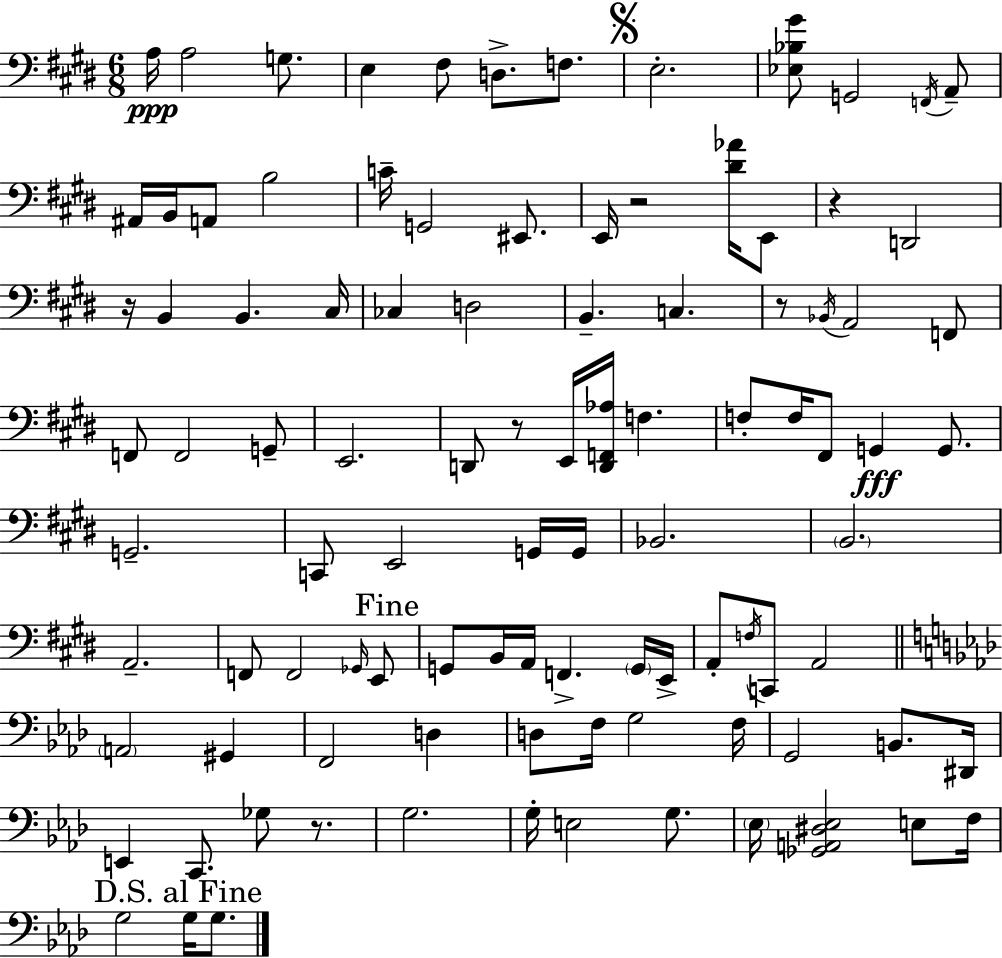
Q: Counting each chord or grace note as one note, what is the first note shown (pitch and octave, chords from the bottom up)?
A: A3